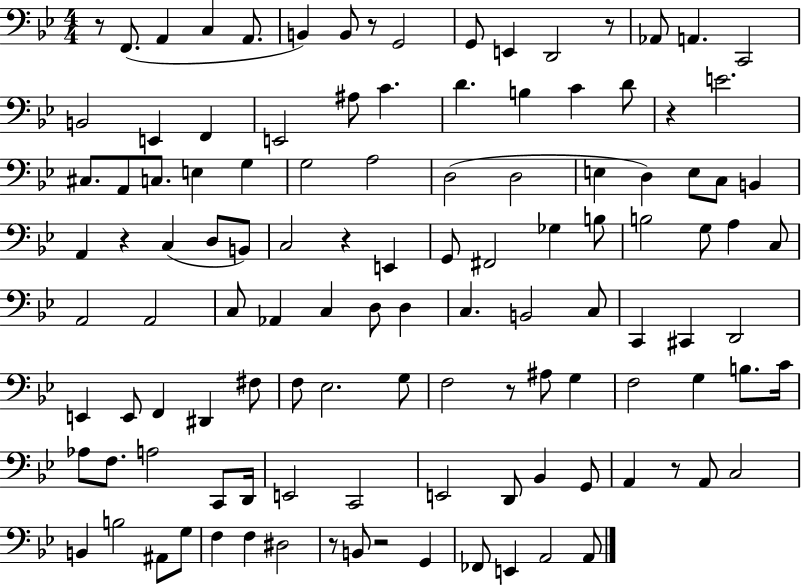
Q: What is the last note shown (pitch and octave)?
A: A2